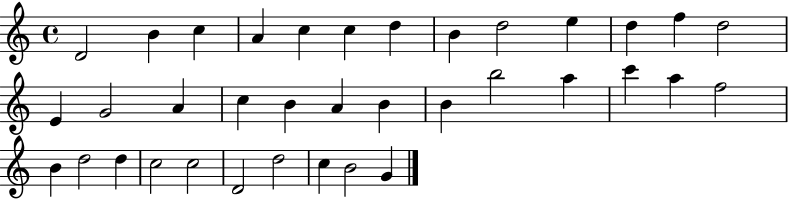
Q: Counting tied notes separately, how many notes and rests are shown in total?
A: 36